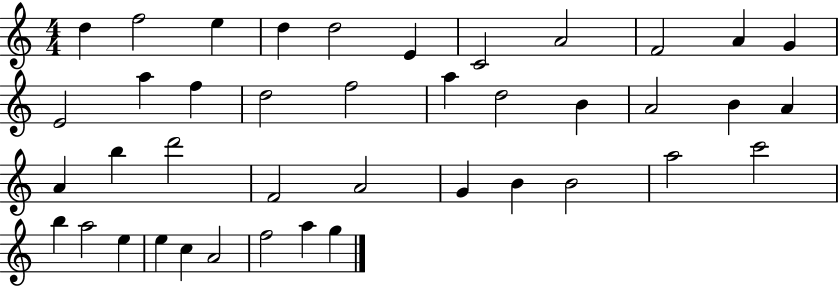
D5/q F5/h E5/q D5/q D5/h E4/q C4/h A4/h F4/h A4/q G4/q E4/h A5/q F5/q D5/h F5/h A5/q D5/h B4/q A4/h B4/q A4/q A4/q B5/q D6/h F4/h A4/h G4/q B4/q B4/h A5/h C6/h B5/q A5/h E5/q E5/q C5/q A4/h F5/h A5/q G5/q